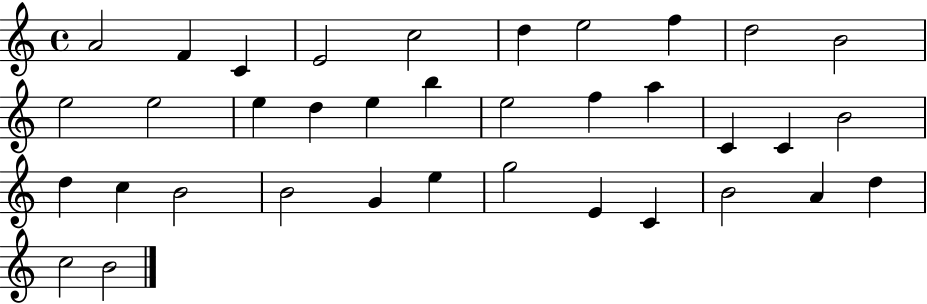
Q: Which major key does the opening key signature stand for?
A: C major